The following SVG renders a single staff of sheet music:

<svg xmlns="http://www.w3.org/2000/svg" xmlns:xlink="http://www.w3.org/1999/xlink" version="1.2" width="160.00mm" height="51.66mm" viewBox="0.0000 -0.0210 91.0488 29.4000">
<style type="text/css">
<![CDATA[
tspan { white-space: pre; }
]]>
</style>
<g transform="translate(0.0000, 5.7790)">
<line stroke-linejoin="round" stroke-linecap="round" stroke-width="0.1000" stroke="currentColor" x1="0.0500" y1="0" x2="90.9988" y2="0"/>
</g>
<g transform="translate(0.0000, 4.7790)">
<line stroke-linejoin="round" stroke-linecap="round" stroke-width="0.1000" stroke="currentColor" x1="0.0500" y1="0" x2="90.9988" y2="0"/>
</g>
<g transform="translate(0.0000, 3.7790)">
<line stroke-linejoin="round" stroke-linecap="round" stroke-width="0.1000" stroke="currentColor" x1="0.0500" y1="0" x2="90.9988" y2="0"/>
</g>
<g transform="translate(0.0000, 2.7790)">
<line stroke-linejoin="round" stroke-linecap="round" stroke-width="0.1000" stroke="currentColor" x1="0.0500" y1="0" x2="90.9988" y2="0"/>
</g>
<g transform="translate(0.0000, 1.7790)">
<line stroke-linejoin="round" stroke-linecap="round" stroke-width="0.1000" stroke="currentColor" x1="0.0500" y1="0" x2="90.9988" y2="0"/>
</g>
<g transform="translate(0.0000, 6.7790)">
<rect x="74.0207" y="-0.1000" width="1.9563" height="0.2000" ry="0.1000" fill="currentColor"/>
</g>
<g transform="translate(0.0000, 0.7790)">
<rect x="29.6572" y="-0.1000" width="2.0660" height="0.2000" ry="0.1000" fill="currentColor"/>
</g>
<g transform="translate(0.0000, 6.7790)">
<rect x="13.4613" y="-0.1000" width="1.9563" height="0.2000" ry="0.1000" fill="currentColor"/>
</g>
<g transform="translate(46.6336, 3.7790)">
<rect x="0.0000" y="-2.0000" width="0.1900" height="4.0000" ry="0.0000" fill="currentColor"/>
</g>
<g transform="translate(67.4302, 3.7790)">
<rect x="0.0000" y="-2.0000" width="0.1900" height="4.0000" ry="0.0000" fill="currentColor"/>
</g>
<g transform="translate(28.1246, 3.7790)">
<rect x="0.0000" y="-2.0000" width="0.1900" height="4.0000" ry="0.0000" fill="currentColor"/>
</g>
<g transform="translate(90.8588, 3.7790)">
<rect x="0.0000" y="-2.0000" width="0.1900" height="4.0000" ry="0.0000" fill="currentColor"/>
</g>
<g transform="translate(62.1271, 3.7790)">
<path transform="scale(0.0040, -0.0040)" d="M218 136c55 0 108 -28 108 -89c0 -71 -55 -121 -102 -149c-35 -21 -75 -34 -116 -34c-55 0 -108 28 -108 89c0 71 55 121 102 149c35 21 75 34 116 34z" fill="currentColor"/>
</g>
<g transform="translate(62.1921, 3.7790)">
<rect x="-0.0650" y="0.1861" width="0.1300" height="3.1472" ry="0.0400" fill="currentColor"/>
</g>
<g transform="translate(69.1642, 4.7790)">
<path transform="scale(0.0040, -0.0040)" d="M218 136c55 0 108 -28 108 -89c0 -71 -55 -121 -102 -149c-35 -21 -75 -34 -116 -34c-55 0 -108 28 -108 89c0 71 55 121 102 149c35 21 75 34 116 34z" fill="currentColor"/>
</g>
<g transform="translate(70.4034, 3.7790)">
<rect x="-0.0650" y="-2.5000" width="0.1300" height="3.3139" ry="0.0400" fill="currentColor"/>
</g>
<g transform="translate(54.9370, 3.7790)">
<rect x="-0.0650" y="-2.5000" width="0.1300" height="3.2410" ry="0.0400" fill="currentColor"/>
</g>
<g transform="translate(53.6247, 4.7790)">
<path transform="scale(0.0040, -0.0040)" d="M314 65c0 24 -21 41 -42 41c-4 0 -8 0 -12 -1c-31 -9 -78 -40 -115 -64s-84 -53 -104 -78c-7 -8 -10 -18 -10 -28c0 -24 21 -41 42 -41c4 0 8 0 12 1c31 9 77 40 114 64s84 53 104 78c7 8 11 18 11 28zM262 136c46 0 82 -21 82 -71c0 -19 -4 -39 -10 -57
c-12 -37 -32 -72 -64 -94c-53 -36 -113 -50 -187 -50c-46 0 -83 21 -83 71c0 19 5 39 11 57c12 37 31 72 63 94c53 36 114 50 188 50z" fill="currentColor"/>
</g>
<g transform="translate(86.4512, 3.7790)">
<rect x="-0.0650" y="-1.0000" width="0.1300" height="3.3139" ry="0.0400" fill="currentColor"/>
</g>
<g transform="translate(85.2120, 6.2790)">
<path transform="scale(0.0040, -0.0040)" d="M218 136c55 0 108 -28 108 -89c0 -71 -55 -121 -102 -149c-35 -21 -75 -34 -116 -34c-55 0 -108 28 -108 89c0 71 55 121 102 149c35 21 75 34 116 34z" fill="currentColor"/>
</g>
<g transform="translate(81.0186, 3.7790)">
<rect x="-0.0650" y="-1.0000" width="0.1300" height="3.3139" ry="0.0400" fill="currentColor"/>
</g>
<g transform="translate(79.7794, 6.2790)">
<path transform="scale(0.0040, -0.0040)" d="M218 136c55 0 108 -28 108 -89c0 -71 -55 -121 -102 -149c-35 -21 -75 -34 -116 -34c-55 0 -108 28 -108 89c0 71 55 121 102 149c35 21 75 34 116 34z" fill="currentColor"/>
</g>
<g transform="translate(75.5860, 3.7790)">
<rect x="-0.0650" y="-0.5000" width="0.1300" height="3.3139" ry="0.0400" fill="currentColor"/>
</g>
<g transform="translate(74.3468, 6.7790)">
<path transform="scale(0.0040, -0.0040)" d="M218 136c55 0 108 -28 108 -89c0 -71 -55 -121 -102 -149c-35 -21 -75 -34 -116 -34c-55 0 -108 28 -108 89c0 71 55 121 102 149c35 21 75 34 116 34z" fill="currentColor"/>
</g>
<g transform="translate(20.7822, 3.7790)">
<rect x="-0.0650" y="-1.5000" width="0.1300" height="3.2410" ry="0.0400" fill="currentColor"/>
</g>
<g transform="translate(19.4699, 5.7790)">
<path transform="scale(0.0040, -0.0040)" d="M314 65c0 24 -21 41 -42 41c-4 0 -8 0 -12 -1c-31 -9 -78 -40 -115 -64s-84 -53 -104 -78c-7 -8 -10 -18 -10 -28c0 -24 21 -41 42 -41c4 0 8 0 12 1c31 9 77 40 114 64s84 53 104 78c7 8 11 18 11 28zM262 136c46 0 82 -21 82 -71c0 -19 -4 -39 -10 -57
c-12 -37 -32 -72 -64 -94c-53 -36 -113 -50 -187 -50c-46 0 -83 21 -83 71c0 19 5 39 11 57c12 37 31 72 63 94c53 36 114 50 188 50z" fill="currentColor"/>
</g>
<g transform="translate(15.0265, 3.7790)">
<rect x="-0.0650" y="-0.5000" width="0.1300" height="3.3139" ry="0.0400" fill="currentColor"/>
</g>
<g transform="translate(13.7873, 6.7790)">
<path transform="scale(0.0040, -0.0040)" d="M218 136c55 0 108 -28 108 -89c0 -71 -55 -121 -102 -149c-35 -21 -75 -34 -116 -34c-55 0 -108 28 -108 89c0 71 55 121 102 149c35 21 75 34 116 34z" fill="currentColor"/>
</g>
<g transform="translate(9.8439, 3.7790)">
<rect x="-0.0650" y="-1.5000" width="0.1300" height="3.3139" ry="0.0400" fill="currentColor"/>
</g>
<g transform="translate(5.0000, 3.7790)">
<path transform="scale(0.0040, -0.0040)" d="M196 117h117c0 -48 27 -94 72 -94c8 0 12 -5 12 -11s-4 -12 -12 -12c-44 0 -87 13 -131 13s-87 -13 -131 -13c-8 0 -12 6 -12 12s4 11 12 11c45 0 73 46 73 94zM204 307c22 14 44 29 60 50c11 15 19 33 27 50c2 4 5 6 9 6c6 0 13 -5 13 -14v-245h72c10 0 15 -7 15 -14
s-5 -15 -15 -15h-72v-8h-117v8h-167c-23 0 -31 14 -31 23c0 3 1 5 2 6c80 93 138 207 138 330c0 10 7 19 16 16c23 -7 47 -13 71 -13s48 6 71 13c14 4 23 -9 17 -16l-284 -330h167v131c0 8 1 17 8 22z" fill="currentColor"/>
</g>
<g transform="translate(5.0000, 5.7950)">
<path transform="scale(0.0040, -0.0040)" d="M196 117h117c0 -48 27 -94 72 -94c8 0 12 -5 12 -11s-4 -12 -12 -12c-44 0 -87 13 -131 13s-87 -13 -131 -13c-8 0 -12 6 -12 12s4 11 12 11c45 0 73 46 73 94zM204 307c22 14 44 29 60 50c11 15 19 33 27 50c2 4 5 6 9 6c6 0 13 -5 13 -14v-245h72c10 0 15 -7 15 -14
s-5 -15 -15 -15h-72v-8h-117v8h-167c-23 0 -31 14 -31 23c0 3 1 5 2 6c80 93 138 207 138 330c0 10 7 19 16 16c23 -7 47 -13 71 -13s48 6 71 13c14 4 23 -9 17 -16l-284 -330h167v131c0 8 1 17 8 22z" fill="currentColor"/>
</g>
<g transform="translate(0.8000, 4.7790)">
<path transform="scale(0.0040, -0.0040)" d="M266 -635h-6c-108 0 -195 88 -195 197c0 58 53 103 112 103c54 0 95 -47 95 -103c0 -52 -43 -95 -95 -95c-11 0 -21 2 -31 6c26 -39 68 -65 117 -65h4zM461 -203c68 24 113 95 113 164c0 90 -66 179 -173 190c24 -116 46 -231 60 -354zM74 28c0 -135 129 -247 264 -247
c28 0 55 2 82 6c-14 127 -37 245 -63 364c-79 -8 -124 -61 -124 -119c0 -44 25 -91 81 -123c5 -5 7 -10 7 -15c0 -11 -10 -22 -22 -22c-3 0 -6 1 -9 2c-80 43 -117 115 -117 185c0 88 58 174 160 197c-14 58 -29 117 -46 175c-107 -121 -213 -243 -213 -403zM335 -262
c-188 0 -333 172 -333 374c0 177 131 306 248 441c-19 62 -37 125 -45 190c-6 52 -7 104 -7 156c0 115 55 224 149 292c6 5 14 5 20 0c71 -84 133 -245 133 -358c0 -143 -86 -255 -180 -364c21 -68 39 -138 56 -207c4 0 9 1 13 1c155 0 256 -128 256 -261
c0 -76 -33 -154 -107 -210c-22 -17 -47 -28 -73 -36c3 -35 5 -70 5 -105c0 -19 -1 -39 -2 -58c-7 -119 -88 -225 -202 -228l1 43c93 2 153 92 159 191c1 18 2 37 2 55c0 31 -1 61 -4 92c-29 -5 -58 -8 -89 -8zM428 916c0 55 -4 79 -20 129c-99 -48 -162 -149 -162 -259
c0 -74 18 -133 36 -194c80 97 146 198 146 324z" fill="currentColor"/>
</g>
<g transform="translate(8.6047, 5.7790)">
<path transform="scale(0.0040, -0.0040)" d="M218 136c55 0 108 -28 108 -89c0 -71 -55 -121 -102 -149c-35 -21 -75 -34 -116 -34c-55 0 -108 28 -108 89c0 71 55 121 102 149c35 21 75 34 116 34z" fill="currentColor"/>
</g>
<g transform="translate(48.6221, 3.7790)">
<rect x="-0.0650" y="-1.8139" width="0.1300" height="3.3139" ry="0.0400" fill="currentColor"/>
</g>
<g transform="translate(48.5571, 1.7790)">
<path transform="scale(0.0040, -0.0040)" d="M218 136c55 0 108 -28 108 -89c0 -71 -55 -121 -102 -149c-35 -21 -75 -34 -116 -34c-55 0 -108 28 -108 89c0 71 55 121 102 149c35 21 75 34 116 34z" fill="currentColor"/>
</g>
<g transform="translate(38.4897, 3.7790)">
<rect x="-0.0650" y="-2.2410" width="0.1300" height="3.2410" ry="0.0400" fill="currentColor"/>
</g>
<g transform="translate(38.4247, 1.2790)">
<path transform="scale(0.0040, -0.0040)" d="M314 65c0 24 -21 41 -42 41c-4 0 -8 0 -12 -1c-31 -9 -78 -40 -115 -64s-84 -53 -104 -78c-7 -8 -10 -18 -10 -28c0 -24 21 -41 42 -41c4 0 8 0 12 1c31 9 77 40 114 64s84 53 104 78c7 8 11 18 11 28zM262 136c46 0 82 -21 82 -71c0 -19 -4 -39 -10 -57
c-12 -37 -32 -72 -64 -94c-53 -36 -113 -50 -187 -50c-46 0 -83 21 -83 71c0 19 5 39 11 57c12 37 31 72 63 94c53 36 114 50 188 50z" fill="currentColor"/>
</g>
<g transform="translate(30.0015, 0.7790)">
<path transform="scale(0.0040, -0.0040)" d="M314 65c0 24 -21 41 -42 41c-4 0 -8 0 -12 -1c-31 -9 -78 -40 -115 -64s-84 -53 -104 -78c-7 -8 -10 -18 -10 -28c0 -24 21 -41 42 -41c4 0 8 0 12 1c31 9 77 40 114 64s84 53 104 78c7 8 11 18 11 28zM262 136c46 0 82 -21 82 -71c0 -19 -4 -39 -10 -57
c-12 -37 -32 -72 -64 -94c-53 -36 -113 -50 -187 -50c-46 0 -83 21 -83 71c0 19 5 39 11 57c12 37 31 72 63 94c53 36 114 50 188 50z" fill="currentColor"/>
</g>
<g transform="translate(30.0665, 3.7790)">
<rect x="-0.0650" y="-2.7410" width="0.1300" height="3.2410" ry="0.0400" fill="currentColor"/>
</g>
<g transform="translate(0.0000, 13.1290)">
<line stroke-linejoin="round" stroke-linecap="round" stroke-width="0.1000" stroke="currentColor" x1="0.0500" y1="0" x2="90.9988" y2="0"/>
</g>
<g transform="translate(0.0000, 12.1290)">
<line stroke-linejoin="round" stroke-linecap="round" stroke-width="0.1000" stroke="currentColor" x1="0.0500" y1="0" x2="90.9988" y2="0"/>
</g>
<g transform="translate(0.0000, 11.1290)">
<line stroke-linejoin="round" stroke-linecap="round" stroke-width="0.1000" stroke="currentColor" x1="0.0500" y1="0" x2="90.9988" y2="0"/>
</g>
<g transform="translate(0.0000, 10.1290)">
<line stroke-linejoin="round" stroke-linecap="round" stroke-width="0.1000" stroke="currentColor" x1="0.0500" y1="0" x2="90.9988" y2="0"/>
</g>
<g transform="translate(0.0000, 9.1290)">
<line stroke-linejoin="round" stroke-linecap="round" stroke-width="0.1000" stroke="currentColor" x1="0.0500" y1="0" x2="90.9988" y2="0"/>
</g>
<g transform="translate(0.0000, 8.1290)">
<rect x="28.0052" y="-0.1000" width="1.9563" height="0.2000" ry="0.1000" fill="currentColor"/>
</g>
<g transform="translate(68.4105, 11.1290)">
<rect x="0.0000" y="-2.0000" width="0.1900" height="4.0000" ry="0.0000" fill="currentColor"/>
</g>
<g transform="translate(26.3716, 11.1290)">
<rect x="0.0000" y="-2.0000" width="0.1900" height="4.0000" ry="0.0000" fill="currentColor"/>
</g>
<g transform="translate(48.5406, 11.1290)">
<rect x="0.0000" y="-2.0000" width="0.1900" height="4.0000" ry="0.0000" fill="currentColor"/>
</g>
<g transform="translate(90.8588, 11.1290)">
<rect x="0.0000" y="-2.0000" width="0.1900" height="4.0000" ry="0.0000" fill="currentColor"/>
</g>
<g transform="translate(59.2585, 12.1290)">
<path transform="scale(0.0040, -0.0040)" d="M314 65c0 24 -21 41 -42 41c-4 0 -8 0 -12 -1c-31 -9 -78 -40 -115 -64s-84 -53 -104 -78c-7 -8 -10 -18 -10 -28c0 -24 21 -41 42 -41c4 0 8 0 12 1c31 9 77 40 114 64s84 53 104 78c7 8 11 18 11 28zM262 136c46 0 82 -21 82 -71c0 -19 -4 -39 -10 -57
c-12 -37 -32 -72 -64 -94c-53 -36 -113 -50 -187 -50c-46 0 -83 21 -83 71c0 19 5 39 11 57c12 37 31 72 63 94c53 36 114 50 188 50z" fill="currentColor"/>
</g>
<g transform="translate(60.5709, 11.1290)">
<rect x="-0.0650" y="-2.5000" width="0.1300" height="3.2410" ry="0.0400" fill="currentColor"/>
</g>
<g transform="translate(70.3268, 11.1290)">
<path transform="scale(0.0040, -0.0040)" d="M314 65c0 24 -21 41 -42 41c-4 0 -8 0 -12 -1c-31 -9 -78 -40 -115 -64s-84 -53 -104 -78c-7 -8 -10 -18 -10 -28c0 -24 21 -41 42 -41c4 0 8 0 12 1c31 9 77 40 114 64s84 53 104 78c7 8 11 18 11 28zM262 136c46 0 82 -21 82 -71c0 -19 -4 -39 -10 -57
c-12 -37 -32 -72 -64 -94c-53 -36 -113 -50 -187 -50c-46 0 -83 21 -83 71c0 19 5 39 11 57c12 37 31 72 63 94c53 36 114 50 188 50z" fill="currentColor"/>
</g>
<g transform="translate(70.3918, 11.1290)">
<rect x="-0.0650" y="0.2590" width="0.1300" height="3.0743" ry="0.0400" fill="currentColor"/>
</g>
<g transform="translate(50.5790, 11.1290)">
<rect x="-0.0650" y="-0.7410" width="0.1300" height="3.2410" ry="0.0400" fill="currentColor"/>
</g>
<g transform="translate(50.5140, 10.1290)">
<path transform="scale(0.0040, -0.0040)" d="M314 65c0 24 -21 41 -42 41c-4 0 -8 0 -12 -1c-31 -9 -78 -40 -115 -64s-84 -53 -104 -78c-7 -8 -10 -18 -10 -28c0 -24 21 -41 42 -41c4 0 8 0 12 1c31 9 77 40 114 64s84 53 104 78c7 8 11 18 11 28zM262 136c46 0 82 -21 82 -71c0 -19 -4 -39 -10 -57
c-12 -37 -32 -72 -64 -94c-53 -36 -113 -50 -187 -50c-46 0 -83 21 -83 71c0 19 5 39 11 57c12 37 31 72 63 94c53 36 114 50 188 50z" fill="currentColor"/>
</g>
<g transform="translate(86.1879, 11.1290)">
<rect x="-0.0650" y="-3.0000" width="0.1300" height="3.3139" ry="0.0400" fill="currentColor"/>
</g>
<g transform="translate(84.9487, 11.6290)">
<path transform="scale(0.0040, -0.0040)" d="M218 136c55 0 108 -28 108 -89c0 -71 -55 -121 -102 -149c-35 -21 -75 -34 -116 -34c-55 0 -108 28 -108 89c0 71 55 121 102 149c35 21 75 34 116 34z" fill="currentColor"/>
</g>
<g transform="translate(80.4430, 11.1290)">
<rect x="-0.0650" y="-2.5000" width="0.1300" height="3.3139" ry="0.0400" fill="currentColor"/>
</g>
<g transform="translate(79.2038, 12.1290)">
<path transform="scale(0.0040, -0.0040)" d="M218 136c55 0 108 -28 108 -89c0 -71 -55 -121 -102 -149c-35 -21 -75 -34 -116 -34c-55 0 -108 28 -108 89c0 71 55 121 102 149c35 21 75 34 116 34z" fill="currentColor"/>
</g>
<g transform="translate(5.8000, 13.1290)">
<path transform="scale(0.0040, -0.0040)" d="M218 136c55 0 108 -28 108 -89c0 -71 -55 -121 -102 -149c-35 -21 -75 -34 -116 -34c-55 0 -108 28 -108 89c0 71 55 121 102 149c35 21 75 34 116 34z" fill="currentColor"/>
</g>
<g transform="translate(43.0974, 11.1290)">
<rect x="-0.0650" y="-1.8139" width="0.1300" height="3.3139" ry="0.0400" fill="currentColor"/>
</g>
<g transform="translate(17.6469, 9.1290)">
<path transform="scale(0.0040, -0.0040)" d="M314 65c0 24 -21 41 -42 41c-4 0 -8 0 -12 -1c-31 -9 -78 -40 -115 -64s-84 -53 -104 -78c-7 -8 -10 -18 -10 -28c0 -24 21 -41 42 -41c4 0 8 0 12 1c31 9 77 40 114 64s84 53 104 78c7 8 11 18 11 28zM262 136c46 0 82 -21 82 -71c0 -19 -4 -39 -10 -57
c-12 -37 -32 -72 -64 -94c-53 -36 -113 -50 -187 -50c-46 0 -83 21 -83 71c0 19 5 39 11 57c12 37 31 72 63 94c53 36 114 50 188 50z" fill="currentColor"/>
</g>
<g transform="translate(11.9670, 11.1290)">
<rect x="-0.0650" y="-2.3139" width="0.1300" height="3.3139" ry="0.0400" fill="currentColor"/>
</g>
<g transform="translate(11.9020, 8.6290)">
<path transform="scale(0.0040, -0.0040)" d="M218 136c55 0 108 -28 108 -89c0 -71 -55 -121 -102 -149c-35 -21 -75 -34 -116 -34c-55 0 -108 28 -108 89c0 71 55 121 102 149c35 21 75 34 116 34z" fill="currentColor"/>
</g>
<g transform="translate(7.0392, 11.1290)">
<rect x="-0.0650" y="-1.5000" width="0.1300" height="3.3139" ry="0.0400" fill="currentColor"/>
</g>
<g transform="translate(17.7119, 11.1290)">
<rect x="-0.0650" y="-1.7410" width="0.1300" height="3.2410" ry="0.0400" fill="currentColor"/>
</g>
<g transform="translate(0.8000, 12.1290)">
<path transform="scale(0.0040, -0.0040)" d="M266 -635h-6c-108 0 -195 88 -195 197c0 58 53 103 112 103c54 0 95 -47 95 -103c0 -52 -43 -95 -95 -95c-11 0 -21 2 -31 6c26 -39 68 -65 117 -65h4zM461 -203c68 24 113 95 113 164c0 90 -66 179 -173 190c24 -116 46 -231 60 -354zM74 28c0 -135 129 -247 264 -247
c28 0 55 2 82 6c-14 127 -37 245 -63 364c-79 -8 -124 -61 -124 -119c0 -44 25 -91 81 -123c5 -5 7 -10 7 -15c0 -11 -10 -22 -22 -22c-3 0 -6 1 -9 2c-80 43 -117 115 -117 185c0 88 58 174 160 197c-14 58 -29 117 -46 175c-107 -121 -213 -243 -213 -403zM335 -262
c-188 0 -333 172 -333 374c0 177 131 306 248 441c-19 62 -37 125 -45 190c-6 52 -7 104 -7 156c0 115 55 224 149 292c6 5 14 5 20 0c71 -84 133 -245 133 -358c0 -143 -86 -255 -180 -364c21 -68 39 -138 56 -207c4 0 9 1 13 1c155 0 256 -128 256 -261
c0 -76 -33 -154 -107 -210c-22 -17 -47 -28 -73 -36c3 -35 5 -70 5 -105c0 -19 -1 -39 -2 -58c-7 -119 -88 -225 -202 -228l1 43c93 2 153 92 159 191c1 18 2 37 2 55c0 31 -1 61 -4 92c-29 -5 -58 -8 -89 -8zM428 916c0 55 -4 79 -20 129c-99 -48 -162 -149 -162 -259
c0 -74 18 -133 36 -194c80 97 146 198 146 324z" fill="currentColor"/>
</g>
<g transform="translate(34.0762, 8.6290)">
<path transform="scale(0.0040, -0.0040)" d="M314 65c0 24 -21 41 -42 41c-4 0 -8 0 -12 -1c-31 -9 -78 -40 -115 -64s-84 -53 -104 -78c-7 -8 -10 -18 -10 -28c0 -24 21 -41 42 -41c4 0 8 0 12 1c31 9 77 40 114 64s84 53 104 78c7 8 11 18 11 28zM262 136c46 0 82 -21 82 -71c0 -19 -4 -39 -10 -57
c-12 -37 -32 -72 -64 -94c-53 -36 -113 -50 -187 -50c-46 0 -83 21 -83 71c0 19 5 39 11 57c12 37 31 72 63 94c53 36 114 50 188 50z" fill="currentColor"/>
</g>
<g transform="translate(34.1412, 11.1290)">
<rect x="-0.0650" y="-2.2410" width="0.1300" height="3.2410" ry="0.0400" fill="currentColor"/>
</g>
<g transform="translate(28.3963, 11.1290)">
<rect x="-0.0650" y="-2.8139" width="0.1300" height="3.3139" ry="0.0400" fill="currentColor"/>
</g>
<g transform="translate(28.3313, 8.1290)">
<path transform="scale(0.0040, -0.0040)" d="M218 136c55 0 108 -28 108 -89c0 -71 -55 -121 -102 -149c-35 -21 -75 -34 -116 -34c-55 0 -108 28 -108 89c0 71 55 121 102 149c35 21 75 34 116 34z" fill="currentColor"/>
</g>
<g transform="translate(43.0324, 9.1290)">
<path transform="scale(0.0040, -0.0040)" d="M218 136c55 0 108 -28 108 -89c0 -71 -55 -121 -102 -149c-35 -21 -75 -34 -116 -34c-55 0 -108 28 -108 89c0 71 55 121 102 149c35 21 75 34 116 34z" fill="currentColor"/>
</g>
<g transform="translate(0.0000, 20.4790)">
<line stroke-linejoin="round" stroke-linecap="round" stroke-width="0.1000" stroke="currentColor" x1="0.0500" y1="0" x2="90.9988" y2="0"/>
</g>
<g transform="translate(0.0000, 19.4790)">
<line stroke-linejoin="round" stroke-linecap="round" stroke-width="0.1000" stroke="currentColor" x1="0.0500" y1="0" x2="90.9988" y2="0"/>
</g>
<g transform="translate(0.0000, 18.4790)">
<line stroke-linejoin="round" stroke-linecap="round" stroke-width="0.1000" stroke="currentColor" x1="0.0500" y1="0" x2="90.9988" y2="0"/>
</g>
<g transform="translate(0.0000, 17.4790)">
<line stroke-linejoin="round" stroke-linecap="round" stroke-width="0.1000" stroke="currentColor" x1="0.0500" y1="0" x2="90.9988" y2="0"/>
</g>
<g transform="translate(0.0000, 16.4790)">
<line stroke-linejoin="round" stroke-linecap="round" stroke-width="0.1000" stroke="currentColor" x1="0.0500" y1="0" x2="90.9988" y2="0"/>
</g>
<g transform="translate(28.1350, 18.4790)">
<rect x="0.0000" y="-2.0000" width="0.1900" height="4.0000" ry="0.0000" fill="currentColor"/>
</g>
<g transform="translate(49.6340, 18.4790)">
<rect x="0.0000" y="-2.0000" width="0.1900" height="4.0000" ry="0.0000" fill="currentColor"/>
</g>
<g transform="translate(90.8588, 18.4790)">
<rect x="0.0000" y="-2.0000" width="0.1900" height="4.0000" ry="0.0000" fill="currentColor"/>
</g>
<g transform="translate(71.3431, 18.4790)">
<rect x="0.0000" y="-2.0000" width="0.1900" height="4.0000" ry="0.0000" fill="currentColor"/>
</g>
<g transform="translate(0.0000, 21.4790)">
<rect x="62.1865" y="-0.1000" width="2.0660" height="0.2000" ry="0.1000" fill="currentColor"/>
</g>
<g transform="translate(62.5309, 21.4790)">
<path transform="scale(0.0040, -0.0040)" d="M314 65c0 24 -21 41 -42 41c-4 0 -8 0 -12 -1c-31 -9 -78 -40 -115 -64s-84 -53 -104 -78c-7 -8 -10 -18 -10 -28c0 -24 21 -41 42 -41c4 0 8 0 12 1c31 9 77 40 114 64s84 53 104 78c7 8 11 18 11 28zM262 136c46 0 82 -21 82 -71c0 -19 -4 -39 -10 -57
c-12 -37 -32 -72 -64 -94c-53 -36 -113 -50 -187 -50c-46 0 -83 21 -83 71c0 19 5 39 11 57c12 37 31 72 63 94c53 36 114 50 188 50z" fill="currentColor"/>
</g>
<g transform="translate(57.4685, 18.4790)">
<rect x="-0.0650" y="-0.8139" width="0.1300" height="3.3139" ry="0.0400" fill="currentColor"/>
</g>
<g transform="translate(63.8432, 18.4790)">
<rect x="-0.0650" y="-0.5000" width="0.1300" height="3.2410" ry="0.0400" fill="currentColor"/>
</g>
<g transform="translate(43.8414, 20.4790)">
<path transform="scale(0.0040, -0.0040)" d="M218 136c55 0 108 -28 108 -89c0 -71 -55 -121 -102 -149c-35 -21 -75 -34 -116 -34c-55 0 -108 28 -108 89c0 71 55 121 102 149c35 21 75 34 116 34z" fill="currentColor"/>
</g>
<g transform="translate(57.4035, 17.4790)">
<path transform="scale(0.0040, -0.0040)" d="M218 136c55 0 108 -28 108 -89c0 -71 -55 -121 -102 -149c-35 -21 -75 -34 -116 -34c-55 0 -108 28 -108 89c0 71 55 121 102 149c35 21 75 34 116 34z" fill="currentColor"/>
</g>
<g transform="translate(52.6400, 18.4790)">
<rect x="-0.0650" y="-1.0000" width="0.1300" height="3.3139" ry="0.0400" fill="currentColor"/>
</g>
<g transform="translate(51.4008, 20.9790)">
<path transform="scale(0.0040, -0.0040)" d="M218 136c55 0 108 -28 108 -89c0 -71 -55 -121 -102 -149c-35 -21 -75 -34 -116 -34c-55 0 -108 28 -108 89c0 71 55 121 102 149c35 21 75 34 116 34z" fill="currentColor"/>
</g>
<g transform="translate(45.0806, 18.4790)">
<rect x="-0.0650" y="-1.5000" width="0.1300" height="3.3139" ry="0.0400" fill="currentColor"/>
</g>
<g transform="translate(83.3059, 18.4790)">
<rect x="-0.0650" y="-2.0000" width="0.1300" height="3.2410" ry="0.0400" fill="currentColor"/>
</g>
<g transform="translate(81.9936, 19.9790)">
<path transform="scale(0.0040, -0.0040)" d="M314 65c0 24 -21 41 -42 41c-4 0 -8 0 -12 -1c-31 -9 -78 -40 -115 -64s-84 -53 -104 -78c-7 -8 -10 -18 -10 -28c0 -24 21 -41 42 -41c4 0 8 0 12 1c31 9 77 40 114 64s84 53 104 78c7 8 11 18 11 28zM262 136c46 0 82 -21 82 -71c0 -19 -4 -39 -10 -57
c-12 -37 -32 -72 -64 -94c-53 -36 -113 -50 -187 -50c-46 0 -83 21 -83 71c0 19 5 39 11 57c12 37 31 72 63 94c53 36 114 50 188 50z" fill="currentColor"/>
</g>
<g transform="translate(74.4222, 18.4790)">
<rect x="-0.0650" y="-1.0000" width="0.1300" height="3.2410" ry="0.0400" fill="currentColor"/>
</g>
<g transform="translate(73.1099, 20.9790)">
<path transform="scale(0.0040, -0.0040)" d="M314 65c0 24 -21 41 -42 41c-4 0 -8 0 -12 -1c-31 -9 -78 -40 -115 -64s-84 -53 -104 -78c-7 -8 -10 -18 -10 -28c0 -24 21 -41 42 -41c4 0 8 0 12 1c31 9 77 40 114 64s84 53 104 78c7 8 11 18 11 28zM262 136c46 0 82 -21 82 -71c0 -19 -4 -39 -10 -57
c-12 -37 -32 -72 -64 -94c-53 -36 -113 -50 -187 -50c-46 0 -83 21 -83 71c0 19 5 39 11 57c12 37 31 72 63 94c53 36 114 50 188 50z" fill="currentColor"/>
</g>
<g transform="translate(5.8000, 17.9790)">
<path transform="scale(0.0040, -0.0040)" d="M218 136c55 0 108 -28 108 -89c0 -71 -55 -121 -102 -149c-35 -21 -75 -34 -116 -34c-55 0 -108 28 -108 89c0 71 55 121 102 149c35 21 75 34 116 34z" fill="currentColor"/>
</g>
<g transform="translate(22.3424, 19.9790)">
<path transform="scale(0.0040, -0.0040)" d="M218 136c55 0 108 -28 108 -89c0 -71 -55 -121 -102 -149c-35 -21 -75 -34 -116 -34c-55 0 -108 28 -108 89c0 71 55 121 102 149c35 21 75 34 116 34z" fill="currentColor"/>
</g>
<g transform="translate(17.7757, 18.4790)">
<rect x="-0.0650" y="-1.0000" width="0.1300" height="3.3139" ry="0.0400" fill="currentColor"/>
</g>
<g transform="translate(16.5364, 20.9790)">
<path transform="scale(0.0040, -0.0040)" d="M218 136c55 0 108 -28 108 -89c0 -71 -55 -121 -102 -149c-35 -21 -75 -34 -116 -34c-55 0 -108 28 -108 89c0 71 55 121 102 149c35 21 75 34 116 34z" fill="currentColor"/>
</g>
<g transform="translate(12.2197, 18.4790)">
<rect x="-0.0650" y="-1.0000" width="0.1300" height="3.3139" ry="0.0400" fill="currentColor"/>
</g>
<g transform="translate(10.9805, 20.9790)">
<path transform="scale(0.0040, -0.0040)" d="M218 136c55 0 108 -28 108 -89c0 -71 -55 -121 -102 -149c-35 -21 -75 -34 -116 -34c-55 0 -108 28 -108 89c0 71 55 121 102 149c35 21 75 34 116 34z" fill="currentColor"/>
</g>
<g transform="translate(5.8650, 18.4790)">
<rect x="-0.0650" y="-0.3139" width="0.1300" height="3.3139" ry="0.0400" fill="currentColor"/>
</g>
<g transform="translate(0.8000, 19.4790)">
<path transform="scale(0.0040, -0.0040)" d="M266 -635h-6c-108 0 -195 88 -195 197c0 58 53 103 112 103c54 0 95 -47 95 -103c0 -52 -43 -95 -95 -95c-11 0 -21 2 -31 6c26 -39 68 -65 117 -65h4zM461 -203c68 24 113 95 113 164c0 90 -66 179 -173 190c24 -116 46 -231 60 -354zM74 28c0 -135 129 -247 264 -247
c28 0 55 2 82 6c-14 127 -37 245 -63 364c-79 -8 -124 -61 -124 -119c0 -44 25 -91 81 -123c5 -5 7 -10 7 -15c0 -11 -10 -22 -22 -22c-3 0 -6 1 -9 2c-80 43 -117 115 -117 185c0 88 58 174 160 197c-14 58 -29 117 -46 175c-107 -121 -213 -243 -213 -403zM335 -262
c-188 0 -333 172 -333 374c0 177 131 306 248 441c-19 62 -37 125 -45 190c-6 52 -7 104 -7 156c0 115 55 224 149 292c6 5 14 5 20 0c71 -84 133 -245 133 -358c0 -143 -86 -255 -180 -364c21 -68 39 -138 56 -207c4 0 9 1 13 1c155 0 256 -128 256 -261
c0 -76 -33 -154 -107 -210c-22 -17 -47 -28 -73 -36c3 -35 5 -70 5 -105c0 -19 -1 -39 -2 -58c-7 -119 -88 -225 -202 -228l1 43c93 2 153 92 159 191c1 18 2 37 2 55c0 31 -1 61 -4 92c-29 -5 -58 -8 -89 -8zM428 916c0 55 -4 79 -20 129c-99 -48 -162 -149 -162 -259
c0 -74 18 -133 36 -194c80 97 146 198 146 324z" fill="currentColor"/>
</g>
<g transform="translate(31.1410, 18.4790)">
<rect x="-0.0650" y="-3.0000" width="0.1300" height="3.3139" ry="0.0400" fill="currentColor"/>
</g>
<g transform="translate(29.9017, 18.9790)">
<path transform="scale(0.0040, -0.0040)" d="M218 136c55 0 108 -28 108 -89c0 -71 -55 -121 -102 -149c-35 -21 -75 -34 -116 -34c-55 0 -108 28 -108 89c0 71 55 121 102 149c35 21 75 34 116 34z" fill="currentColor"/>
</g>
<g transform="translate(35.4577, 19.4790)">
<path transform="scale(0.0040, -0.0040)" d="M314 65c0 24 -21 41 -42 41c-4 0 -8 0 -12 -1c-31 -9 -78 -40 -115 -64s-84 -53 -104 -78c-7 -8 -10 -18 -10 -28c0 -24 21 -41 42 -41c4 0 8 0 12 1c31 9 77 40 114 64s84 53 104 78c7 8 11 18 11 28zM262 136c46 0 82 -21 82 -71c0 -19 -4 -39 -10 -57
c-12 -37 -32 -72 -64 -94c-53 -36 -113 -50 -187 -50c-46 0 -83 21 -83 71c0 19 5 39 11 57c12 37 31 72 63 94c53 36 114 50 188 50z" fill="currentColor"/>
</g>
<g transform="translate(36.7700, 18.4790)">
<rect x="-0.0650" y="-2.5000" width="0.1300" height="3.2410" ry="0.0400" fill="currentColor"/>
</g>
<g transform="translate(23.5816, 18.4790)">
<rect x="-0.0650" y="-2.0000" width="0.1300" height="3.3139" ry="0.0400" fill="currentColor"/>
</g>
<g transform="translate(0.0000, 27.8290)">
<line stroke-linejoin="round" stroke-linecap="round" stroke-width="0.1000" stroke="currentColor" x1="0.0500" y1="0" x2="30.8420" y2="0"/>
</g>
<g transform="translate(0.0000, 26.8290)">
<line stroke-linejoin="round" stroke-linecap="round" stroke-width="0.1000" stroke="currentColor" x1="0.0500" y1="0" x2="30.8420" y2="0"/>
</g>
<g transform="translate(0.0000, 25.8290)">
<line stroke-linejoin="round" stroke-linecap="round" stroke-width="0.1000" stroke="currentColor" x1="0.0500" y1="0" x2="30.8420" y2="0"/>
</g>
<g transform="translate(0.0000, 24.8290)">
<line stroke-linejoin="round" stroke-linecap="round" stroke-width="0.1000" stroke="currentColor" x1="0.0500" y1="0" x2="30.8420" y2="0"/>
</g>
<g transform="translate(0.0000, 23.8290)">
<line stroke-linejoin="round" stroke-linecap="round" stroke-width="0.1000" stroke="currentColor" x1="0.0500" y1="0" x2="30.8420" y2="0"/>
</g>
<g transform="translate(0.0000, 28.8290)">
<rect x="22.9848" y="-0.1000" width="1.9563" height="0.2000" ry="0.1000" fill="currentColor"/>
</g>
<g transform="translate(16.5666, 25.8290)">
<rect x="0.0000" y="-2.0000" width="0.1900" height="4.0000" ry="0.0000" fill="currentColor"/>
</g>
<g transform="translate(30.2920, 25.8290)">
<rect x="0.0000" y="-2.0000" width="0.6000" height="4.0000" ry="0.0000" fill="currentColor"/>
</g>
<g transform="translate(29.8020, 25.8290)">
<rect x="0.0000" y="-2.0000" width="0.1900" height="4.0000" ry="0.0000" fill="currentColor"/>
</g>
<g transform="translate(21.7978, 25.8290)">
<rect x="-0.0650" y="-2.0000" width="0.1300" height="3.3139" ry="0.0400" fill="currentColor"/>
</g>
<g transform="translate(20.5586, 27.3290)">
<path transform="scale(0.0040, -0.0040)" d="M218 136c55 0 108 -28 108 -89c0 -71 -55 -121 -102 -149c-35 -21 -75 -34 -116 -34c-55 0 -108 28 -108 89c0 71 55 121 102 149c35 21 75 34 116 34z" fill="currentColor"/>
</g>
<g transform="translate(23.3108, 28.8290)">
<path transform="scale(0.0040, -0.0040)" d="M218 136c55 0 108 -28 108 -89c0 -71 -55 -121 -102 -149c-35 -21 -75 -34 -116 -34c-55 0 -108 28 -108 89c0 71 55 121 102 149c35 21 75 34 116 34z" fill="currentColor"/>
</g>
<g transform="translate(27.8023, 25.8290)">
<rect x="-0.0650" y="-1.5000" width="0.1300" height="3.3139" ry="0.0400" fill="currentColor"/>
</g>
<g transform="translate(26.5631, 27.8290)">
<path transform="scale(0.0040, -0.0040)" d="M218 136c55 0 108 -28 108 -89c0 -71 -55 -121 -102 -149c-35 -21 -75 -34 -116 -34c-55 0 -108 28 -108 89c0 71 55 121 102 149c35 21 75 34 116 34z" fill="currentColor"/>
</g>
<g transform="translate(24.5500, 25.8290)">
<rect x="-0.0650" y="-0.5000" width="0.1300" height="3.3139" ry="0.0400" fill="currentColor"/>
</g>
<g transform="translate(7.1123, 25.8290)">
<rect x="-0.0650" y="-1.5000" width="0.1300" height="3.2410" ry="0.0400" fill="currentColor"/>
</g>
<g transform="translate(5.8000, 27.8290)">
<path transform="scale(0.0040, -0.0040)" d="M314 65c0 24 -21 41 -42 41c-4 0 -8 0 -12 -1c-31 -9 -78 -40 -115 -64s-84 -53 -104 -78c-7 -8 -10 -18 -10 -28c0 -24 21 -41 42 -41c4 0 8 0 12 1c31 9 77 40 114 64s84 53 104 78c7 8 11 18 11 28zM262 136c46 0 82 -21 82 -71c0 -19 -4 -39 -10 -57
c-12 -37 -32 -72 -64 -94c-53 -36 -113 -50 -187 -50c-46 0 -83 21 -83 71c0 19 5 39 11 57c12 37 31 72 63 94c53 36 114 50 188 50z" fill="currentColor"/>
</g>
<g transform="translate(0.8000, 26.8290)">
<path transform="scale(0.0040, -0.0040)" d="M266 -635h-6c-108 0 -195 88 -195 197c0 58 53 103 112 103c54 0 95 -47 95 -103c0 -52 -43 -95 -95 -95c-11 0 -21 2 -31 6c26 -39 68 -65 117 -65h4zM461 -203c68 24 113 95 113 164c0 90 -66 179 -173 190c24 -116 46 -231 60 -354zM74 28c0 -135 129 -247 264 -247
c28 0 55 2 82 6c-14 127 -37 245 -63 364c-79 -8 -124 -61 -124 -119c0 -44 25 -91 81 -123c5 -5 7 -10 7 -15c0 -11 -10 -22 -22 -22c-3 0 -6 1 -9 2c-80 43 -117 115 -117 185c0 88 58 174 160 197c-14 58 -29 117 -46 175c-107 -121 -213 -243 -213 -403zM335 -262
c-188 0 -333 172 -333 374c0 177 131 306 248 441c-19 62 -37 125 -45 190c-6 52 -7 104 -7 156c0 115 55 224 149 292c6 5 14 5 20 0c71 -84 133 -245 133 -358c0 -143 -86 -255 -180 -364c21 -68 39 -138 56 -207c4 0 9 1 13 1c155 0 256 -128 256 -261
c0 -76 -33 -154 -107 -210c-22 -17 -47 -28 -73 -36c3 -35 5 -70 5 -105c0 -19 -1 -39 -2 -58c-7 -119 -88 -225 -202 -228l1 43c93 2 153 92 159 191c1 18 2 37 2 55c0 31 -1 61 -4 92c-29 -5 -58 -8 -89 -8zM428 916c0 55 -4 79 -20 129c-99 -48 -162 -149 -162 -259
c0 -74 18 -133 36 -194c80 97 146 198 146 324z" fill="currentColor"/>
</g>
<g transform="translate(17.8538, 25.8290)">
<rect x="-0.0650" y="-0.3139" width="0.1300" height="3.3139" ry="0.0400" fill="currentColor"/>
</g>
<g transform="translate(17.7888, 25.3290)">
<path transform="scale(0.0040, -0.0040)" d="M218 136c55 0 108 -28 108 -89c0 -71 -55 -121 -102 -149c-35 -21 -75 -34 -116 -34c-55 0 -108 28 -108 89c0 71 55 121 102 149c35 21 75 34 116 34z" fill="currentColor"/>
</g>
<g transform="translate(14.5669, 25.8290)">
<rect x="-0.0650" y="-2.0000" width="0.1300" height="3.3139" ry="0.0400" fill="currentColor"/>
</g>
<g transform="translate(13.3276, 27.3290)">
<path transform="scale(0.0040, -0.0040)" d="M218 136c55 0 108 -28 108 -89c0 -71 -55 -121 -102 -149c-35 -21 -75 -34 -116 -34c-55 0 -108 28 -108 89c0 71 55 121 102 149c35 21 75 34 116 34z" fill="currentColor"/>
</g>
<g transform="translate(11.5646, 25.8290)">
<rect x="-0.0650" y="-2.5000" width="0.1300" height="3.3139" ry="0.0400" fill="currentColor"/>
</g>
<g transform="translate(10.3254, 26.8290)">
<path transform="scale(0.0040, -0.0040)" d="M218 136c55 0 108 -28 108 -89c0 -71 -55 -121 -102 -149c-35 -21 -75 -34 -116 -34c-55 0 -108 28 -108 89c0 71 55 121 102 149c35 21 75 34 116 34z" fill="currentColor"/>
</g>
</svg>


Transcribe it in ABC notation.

X:1
T:
M:4/4
L:1/8
K:C
E2 C2 E4 | a4 g4 | f2 G4 B2 | G2 C2 D2 D2 |
E2 g2 f4 | a2 g4 f2 | d4 G4 | B4 G2 A2 |
c2 D2 D2 F2 | A2 G4 E2 | D2 d2 C4 | D4 F4 |
E4 G2 F2 | c2 F2 C2 E2 |]